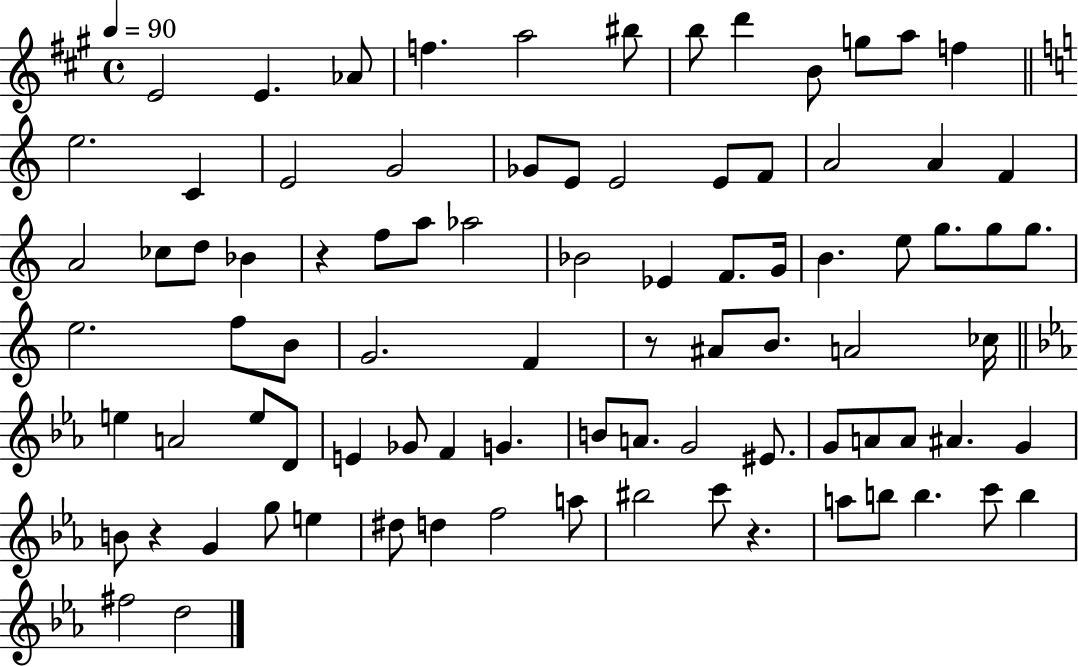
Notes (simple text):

E4/h E4/q. Ab4/e F5/q. A5/h B#5/e B5/e D6/q B4/e G5/e A5/e F5/q E5/h. C4/q E4/h G4/h Gb4/e E4/e E4/h E4/e F4/e A4/h A4/q F4/q A4/h Cb5/e D5/e Bb4/q R/q F5/e A5/e Ab5/h Bb4/h Eb4/q F4/e. G4/s B4/q. E5/e G5/e. G5/e G5/e. E5/h. F5/e B4/e G4/h. F4/q R/e A#4/e B4/e. A4/h Cb5/s E5/q A4/h E5/e D4/e E4/q Gb4/e F4/q G4/q. B4/e A4/e. G4/h E#4/e. G4/e A4/e A4/e A#4/q. G4/q B4/e R/q G4/q G5/e E5/q D#5/e D5/q F5/h A5/e B#5/h C6/e R/q. A5/e B5/e B5/q. C6/e B5/q F#5/h D5/h